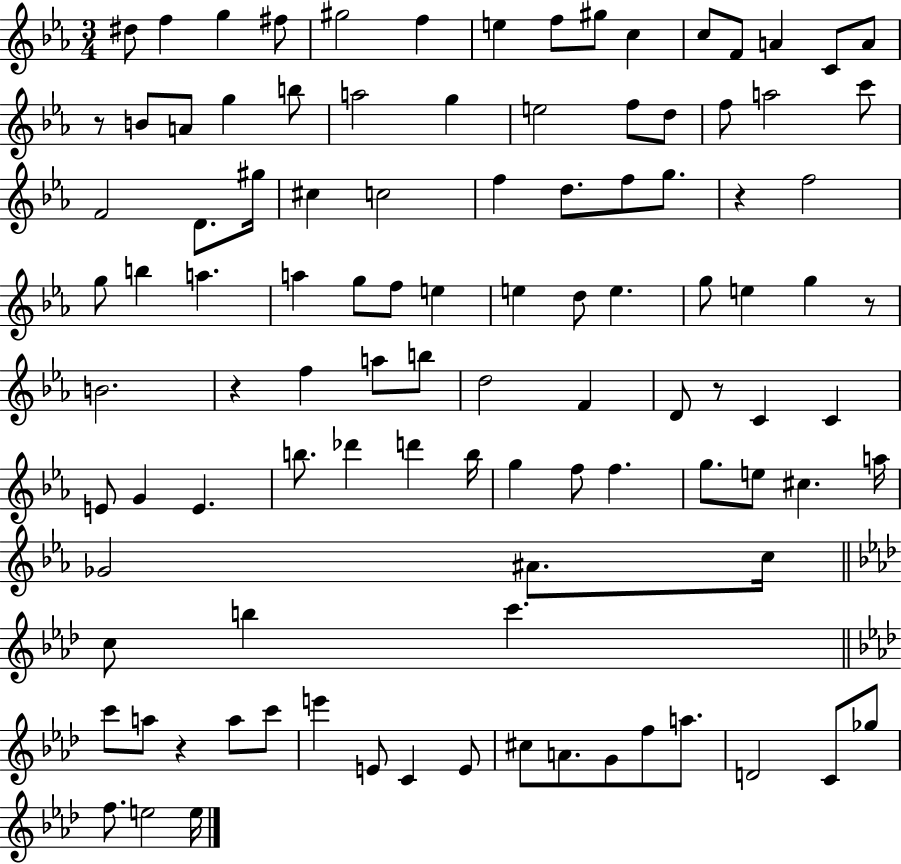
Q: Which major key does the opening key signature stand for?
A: Eb major